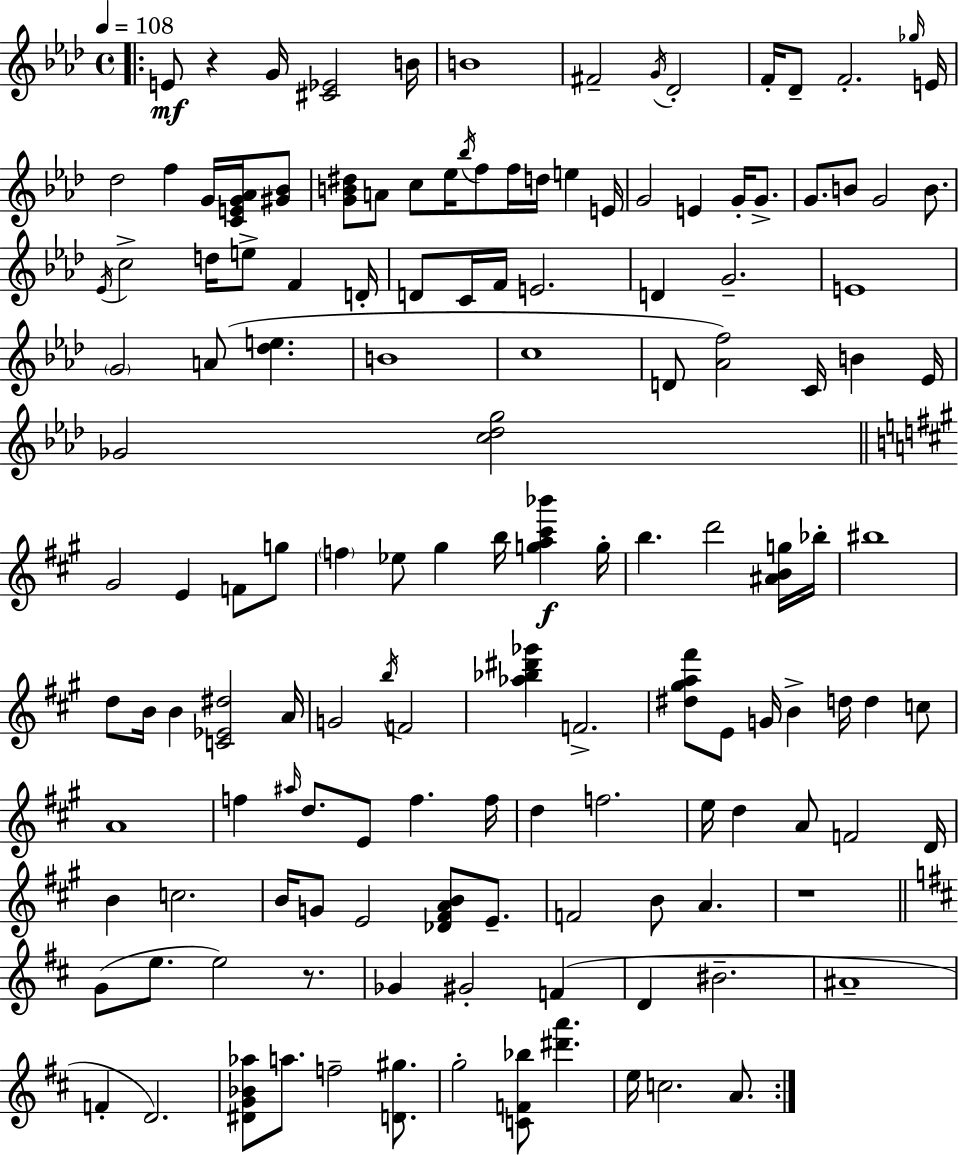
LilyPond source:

{
  \clef treble
  \time 4/4
  \defaultTimeSignature
  \key aes \major
  \tempo 4 = 108
  \repeat volta 2 { \bar ".|:" e'8\mf r4 g'16 <cis' ees'>2 b'16 | b'1 | fis'2-- \acciaccatura { g'16 } des'2-. | f'16-. des'8-- f'2.-. \grace { ges''16 } e'16 | \break des''2 f''4 g'16 <c' e' g' aes'>16 <gis' bes'>8 | <g' b' dis''>8 a'8 c''8 ees''16 \acciaccatura { bes''16 } f''8 f''16 d''16 e''4 e'16 | g'2 e'4 g'16-. g'8.-> | g'8. b'8 g'2 b'8. | \break \acciaccatura { ees'16 } c''2-> d''16 e''8-> f'4 d'16-. | d'8 c'16 f'16 e'2. | d'4 g'2.-- | e'1 | \break \parenthesize g'2 a'8( <des'' e''>4. | b'1 | c''1 | d'8 <aes' f''>2) c'16 b'4 ees'16 | \break ges'2 <c'' des'' g''>2 | \bar "||" \break \key a \major gis'2 e'4 f'8 g''8 | \parenthesize f''4 ees''8 gis''4 b''16 <g'' a'' cis''' bes'''>4\f g''16-. | b''4. d'''2 <ais' b' g''>16 bes''16-. | bis''1 | \break d''8 b'16 b'4 <c' ees' dis''>2 a'16 | g'2 \acciaccatura { b''16 } f'2 | <aes'' bes'' dis''' ges'''>4 f'2.-> | <dis'' gis'' a'' fis'''>8 e'8 g'16 b'4-> d''16 d''4 c''8 | \break a'1 | f''4 \grace { ais''16 } d''8. e'8 f''4. f''16 | d''4 f''2. | e''16 d''4 a'8 f'2 d'16 | \break b'4 c''2. | b'16 g'8 e'2 <des' fis' a' b'>8 e'8.-- | f'2 b'8 a'4. | r1 | \break \bar "||" \break \key d \major g'8( e''8. e''2) r8. | ges'4 gis'2-. f'4( | d'4 bis'2.-- | ais'1-- | \break f'4-. d'2.) | <dis' g' bes' aes''>8 a''8. f''2-- <d' gis''>8. | g''2-. <c' f' bes''>8 <dis''' a'''>4. | e''16 c''2. a'8. | \break }
}